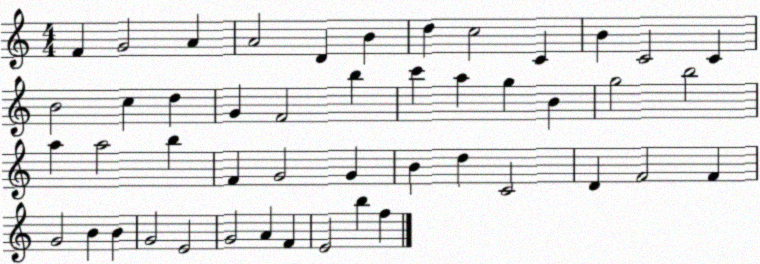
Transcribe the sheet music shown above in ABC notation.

X:1
T:
M:4/4
L:1/8
K:C
F2 G4 A2 | A4 D2 B2 | d2 c4 C2 | B2 C4 C2 |
B4 c2 d2 | G2 F4 b2 | c'2 a2 g2 B2 | g4 b4 |
a2 a4 b2 | F2 G4 G2 | B2 d2 C4 | D2 F4 F2 |
G4 B2 B2 | G4 E4 | G4 A2 F2 | E4 b2 f2 |]